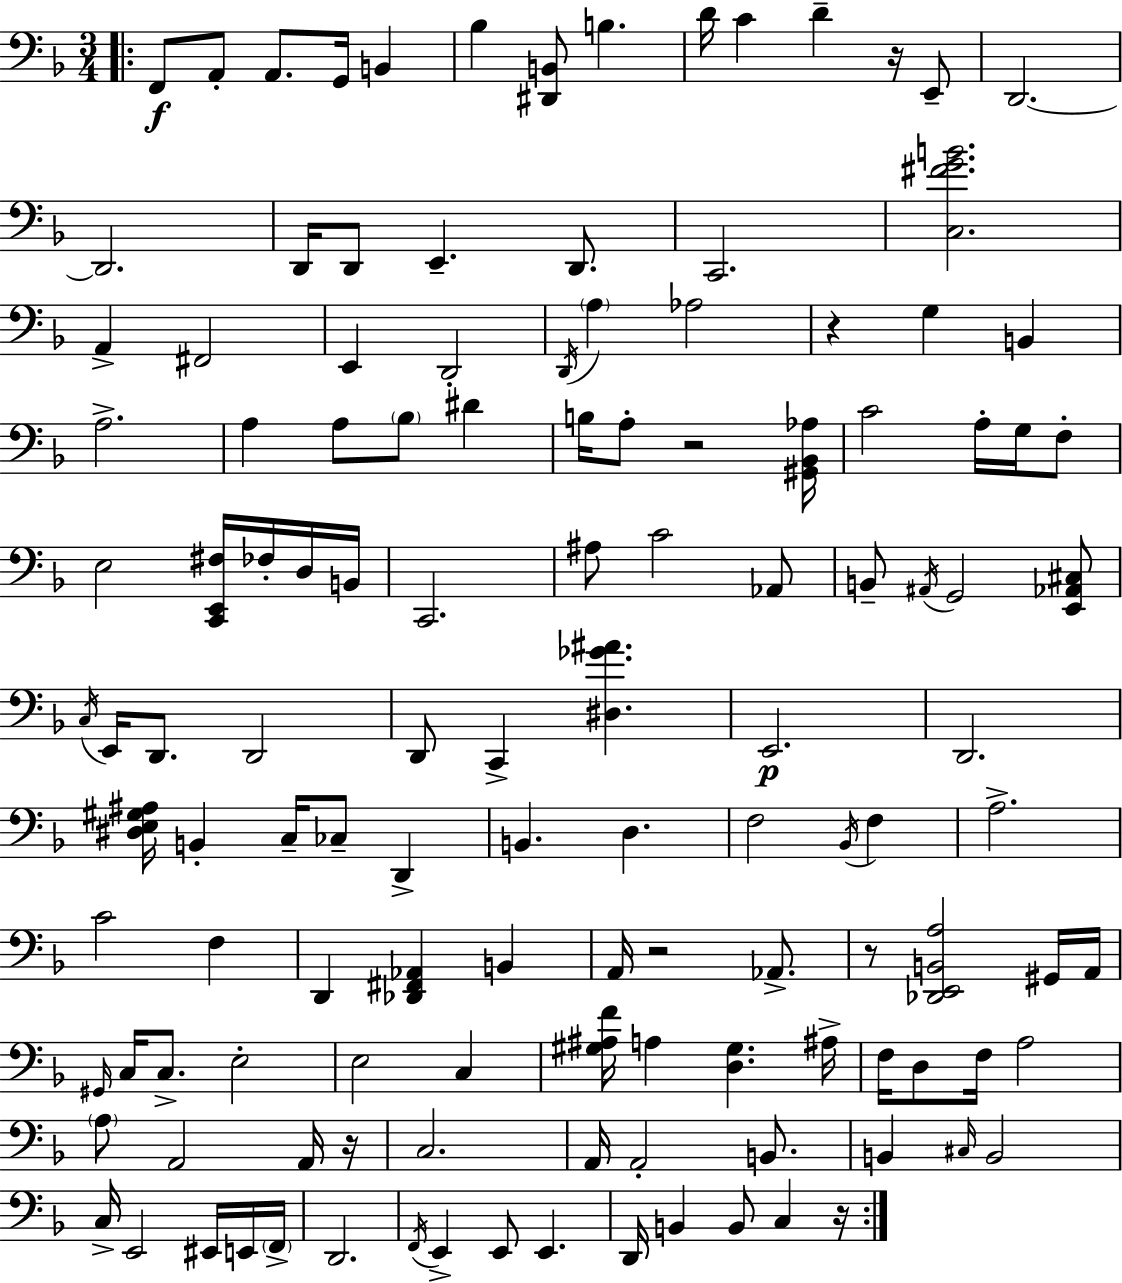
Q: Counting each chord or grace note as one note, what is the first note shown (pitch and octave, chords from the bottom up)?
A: F2